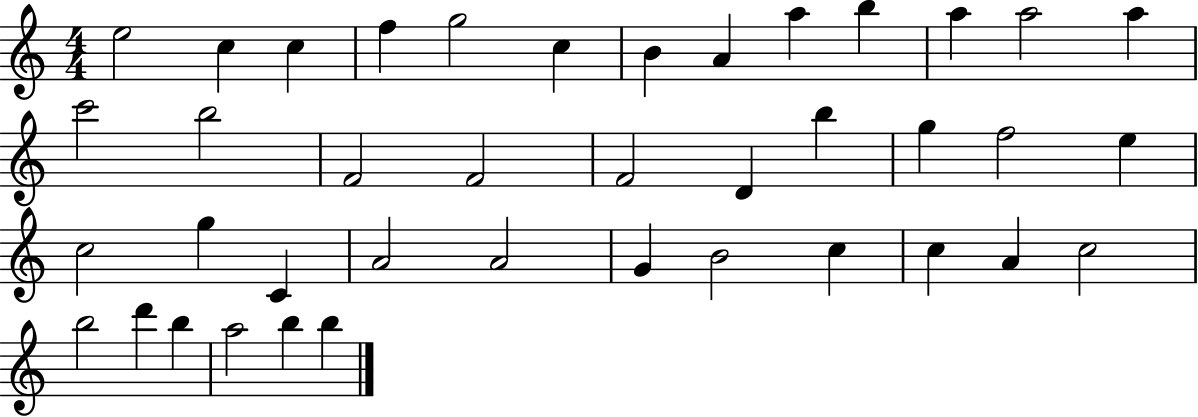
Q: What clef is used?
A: treble